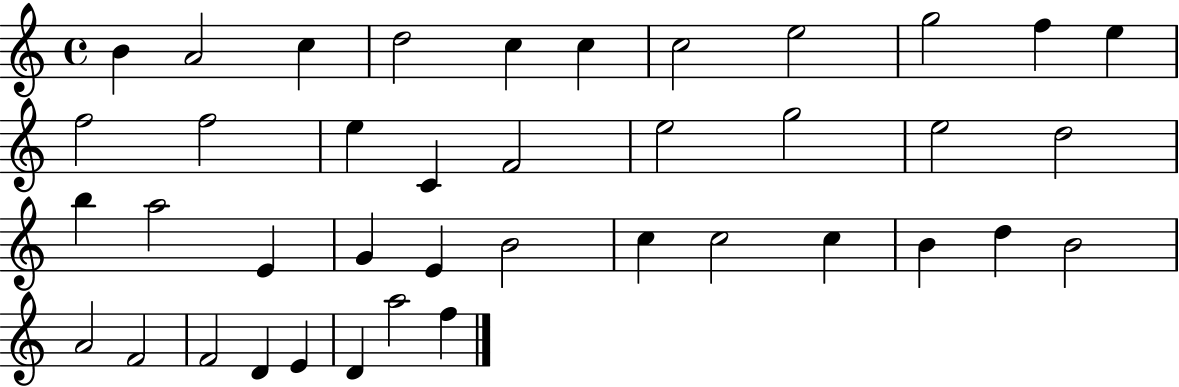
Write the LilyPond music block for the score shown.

{
  \clef treble
  \time 4/4
  \defaultTimeSignature
  \key c \major
  b'4 a'2 c''4 | d''2 c''4 c''4 | c''2 e''2 | g''2 f''4 e''4 | \break f''2 f''2 | e''4 c'4 f'2 | e''2 g''2 | e''2 d''2 | \break b''4 a''2 e'4 | g'4 e'4 b'2 | c''4 c''2 c''4 | b'4 d''4 b'2 | \break a'2 f'2 | f'2 d'4 e'4 | d'4 a''2 f''4 | \bar "|."
}